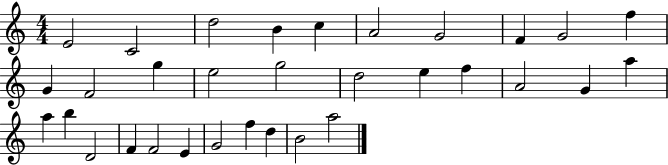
E4/h C4/h D5/h B4/q C5/q A4/h G4/h F4/q G4/h F5/q G4/q F4/h G5/q E5/h G5/h D5/h E5/q F5/q A4/h G4/q A5/q A5/q B5/q D4/h F4/q F4/h E4/q G4/h F5/q D5/q B4/h A5/h